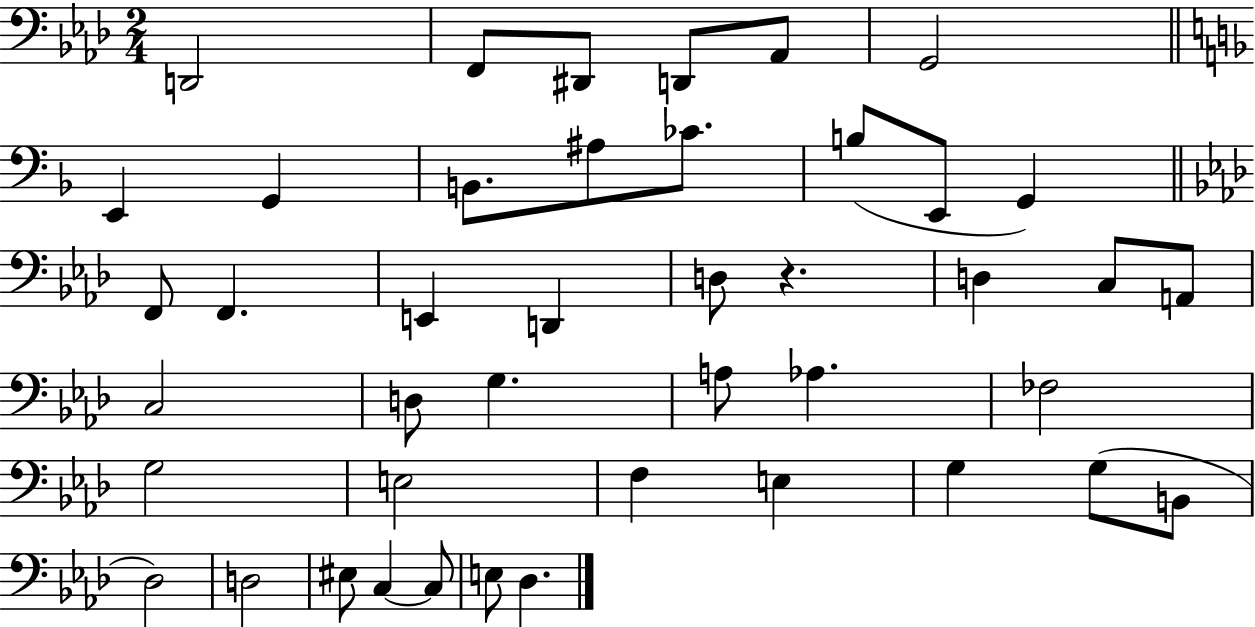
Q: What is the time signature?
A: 2/4